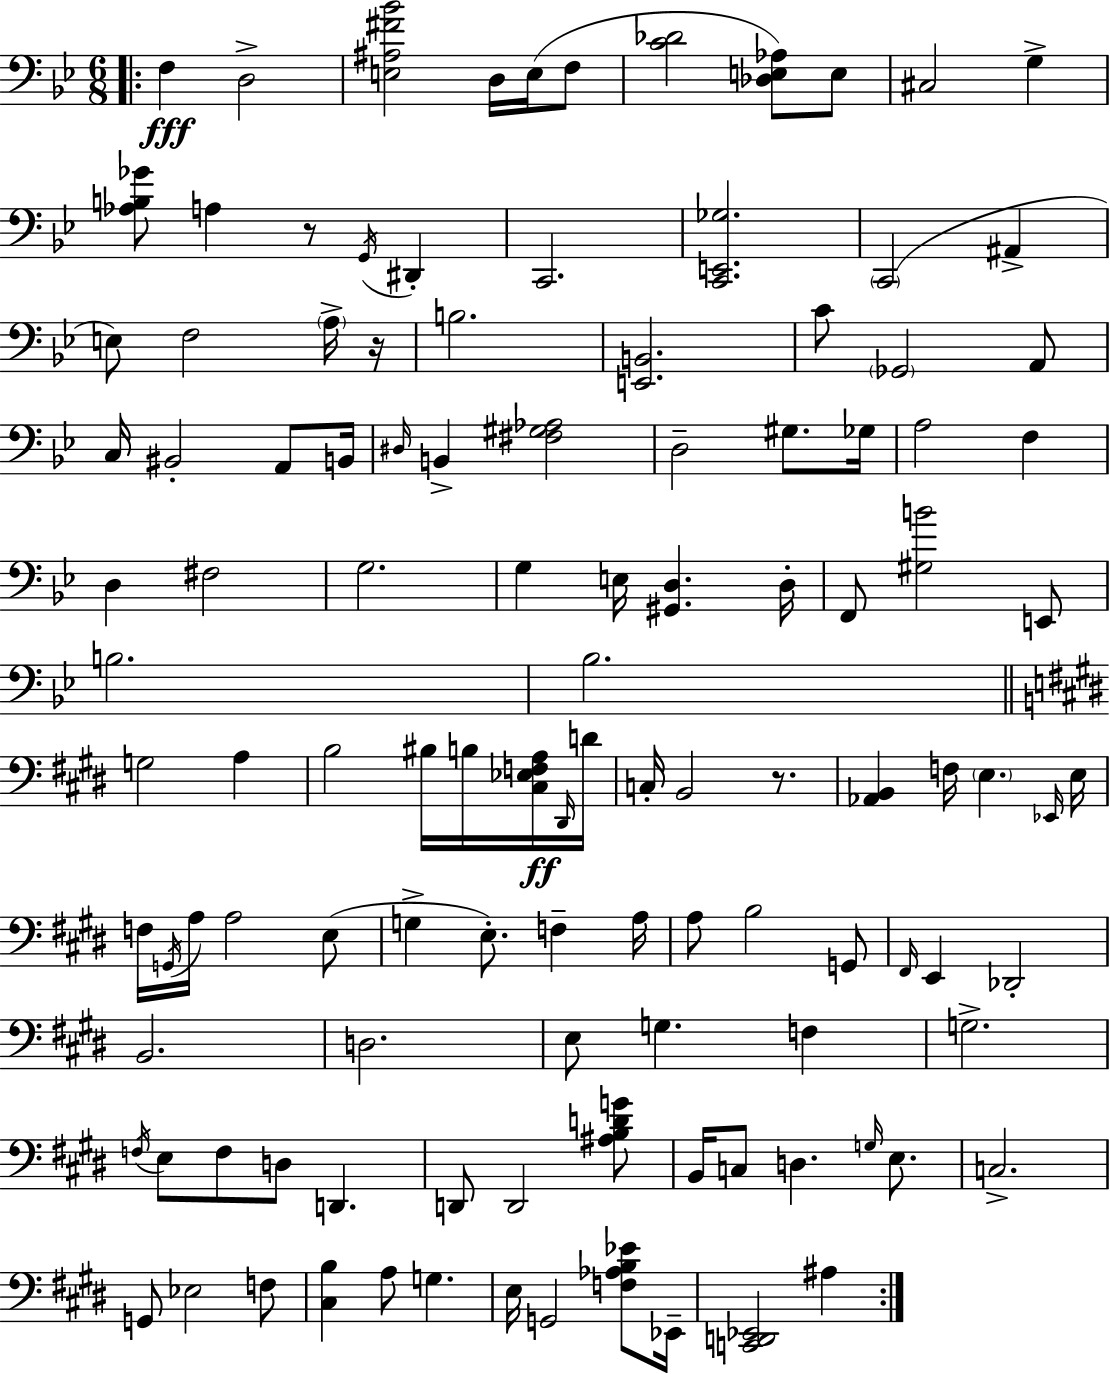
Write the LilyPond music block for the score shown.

{
  \clef bass
  \numericTimeSignature
  \time 6/8
  \key bes \major
  \repeat volta 2 { \bar ".|:" f4\fff d2-> | <e ais fis' bes'>2 d16 e16( f8 | <c' des'>2 <des e aes>8) e8 | cis2 g4-> | \break <aes b ges'>8 a4 r8 \acciaccatura { g,16 } dis,4-. | c,2. | <c, e, ges>2. | \parenthesize c,2( ais,4-> | \break e8) f2 \parenthesize a16-> r16 | b2. | <e, b,>2. | c'8 \parenthesize ges,2 a,8 | \break c16 bis,2-. a,8 b,16 | \grace { dis16 } b,4-> <fis gis aes>2 | d2-- gis8. ges16 | a2 f4 | \break d4 fis2 | g2. | g4 e16 <gis, d>4. d16-. | f,8 <gis b'>2 e,8 | \break b2. | bes2. | \bar "||" \break \key e \major g2 a4 | b2 bis16 b16 <cis ees f a>16\ff \grace { dis,16 } d'16 | c16-. b,2 r8. | <aes, b,>4 f16 \parenthesize e4. \grace { ees,16 } e16 | \break f16 \acciaccatura { g,16 } a16 a2 e8( | g4-> e8.-.) f4-- a16 | a8 b2 g,8 | \grace { fis,16 } e,4 des,2-. | \break b,2. | d2. | e8 g4. f4 | g2.-> | \break \acciaccatura { f16 } e8 f8 d8 d,4. | d,8 d,2 <ais b d' g'>8 | b,16 c8 d4. \grace { g16 } e8. | c2.-> | \break g,8 ees2 f8 | <cis b>4 a8 g4. | e16 g,2 <f aes b ees'>8 ees,16-- | <c, d, ees,>2 ais4 | \break }
}